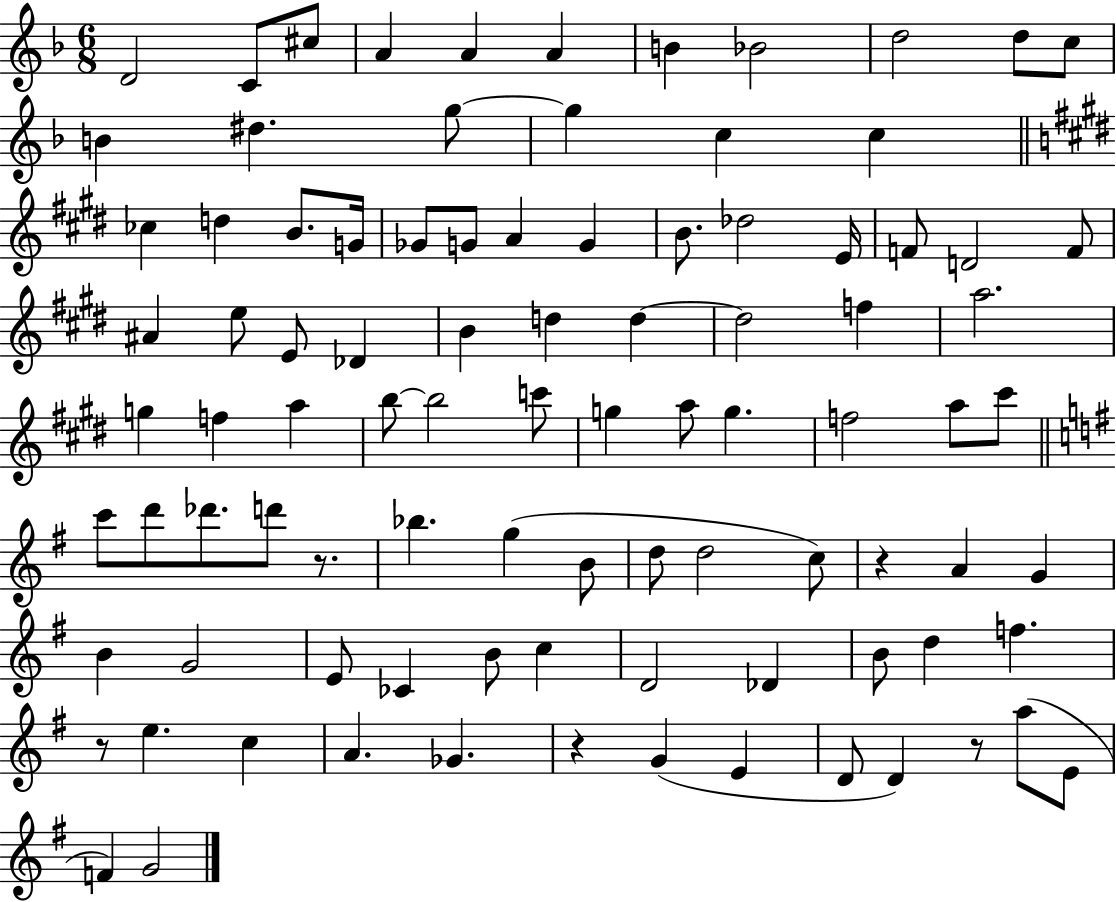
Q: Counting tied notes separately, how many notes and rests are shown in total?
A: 93